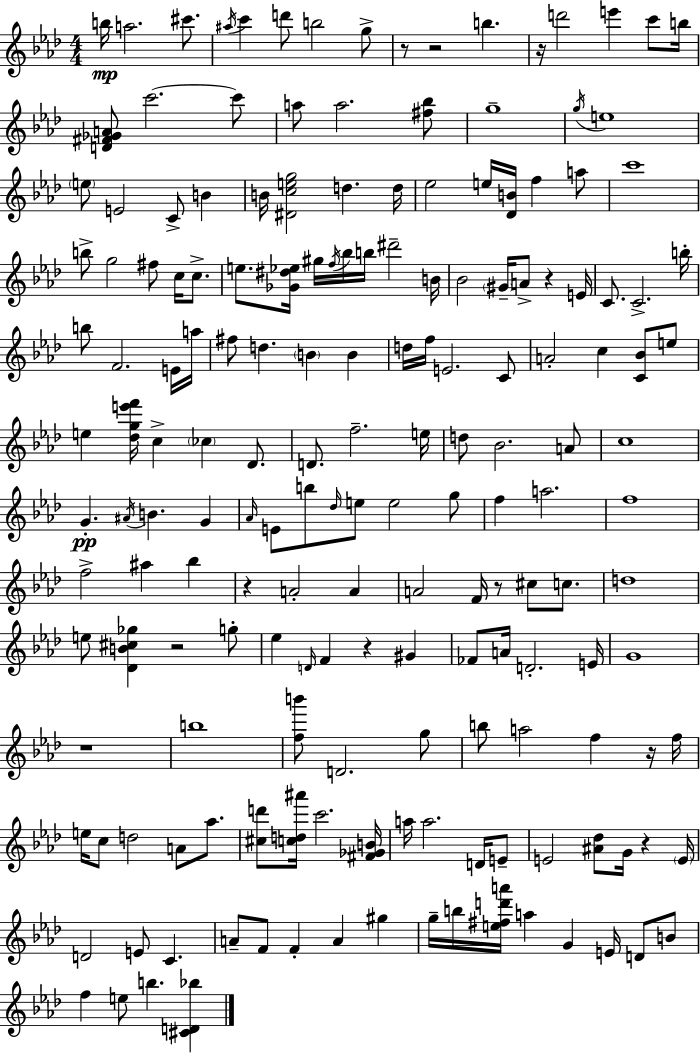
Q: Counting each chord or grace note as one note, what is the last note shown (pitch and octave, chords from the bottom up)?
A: [C#4,D4,Bb5]